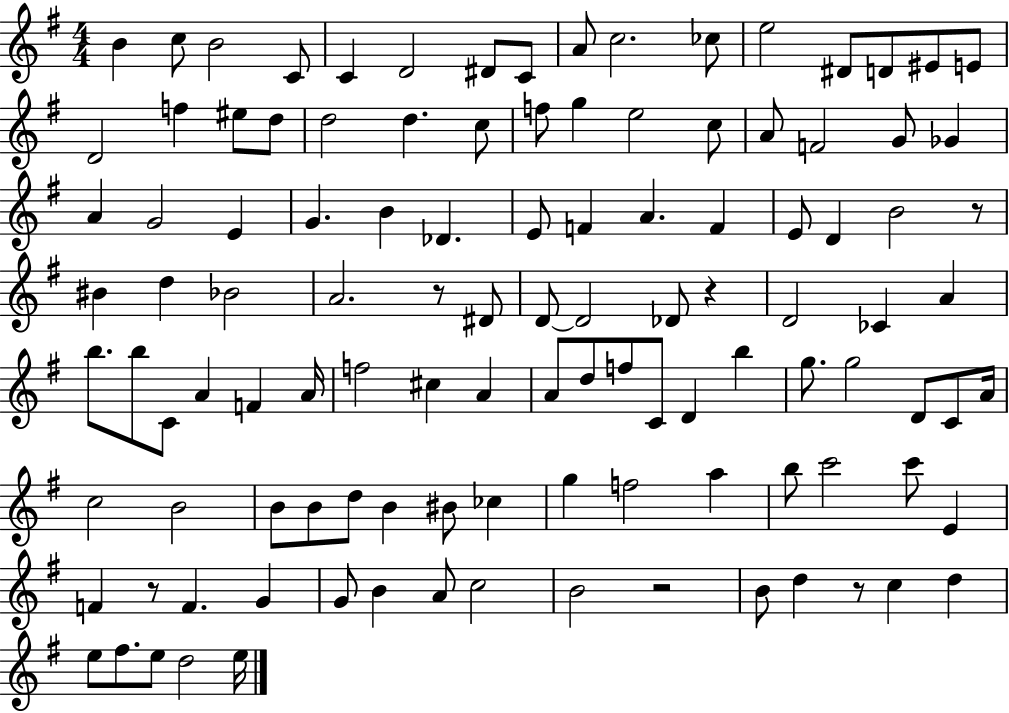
X:1
T:
M:4/4
L:1/8
K:G
B2 c B4 C | C2 D4 ^D C | A c6 _c | e4 ^D =D ^E =E |
D4 =f2 ^e d | d4 d3 c | =f g2 e4 c | A =F4 G _G2 |
A2 G4 E2 | G3 B2 _D3 | E =F2 A3 =F2 | E D2 B4 z |
^B2 d2 _B4 | A6 z ^D | D- D4 _D z2 | D4 _C2 A2 |
b3/2 b C A2 =F2 A/2 | =f4 ^c2 A2 | A d =f C D2 b2 | g3/2 g4 D C A/2 |
c4 B4 | B B d B2 ^B _c2 | g2 =f4 a2 | b c'4 c' E2 |
=F2 z =F3 G2 | G B2 A c4 | B4 z4 | B d2 z c2 d2 |
e f3/2 e d4 e/2 |]